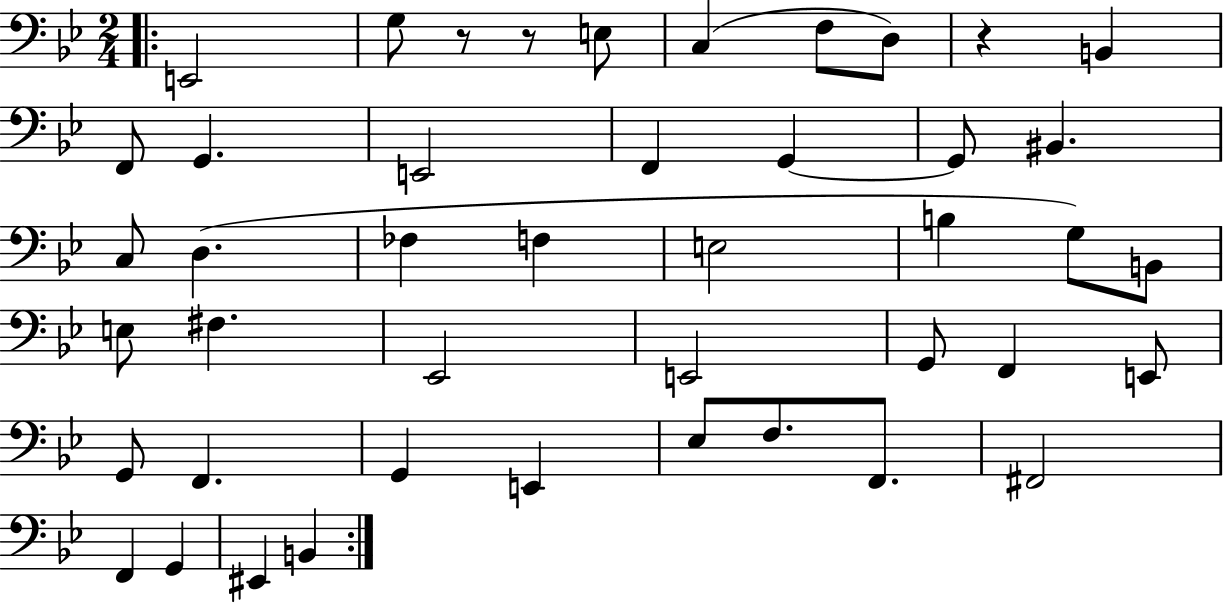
X:1
T:
M:2/4
L:1/8
K:Bb clef=bass
|: =E,,4 | G, z z =E, | (C,2 F, D,) | z2 =B,,2 |
F,, G,,3 | =E,,4 | F,,2 G,,2- | G,, ^B,,3 |
C, (D,3 | _F,2 =F,2 | =E,4 | =B,2 G,) =B,, |
=E, ^F,3 | E,,4 | =E,,4 | G,, F,,2 =E,, |
G,, F,,3 | G,,2 =E,,2 | E, F,3/2 F,,3/2 | ^F,,4 |
F,,2 G,,2 | ^E,,2 =B,,2 :|